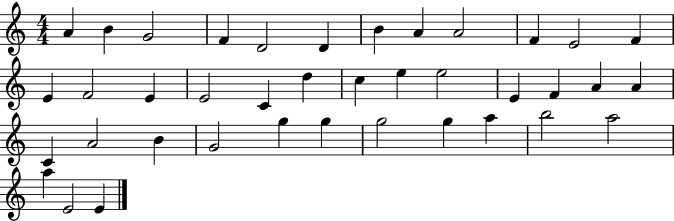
{
  \clef treble
  \numericTimeSignature
  \time 4/4
  \key c \major
  a'4 b'4 g'2 | f'4 d'2 d'4 | b'4 a'4 a'2 | f'4 e'2 f'4 | \break e'4 f'2 e'4 | e'2 c'4 d''4 | c''4 e''4 e''2 | e'4 f'4 a'4 a'4 | \break c'4 a'2 b'4 | g'2 g''4 g''4 | g''2 g''4 a''4 | b''2 a''2 | \break a''4 e'2 e'4 | \bar "|."
}